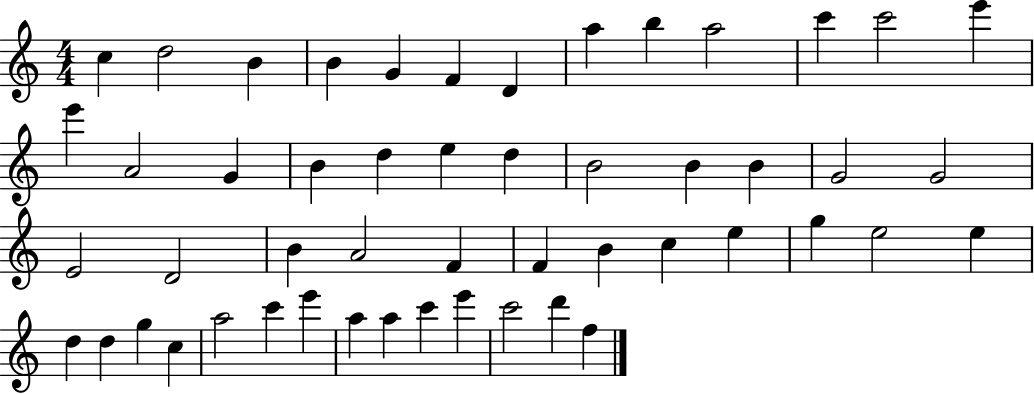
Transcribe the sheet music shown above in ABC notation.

X:1
T:
M:4/4
L:1/8
K:C
c2 d4 B2 | B2 G2 F2 D2 | a2 b2 a4 | c'2 c'4 e'2 |
e'2 A4 G2 | B2 d2 e2 d2 | B4 B2 B2 | G4 G4 |
E4 D4 | B2 A4 F2 | F2 B2 c2 e2 | g2 e4 e2 |
d2 d2 g2 c2 | a4 c'2 e'2 | a2 a2 c'2 e'2 | c'4 d'2 f2 |]